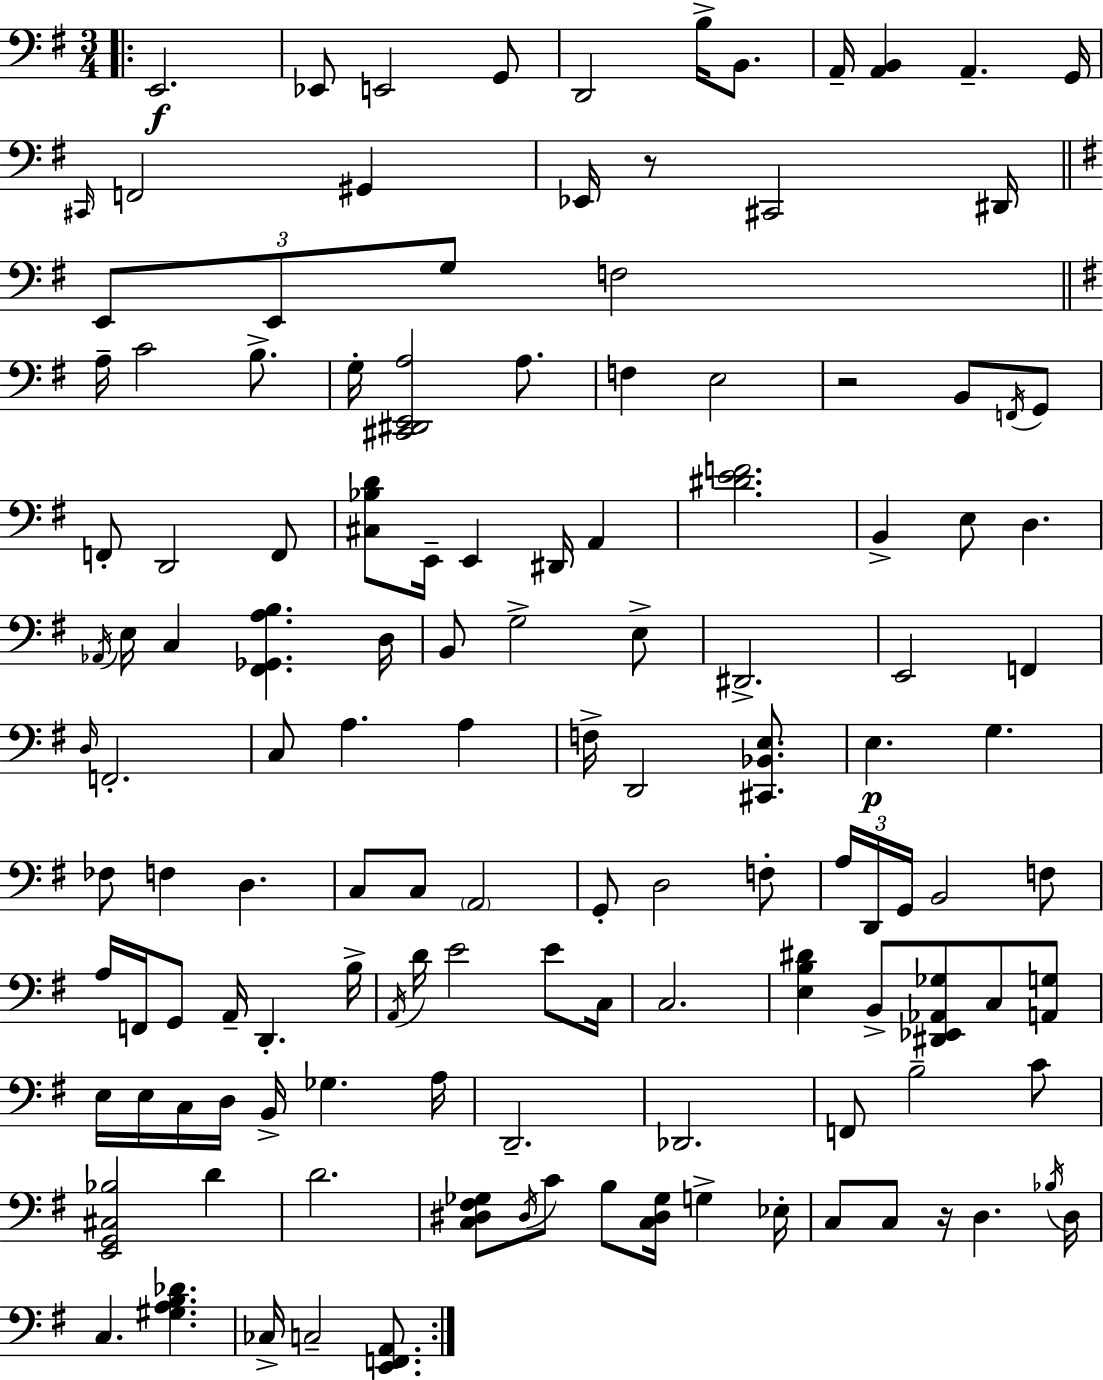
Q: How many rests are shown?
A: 3